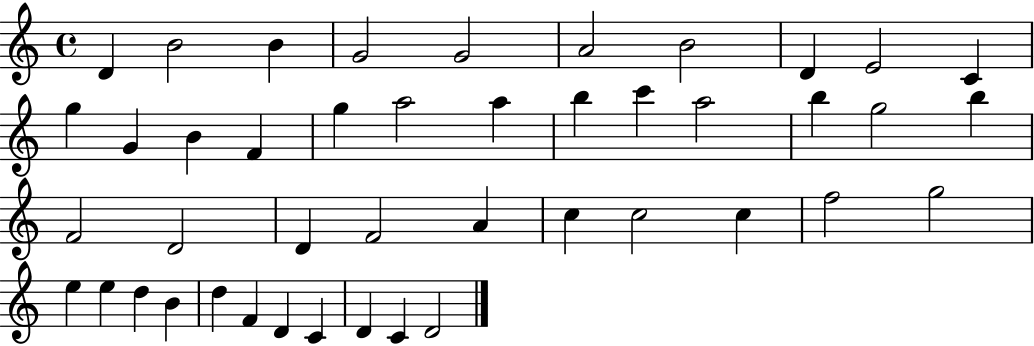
D4/q B4/h B4/q G4/h G4/h A4/h B4/h D4/q E4/h C4/q G5/q G4/q B4/q F4/q G5/q A5/h A5/q B5/q C6/q A5/h B5/q G5/h B5/q F4/h D4/h D4/q F4/h A4/q C5/q C5/h C5/q F5/h G5/h E5/q E5/q D5/q B4/q D5/q F4/q D4/q C4/q D4/q C4/q D4/h